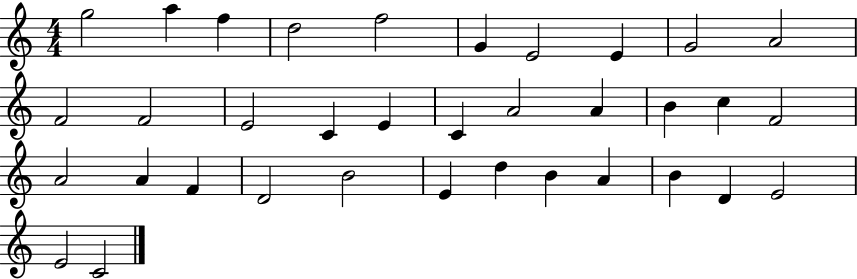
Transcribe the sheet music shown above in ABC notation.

X:1
T:
M:4/4
L:1/8
K:C
g4 a2 f2 | d4 f4 | G2 E4 E2 | G4 A4 |
F4 F4 | E4 C2 E2 | C2 A4 A2 | B2 c2 F4 |
A4 A2 F2 | D4 B4 | E2 d2 B2 A2 | B2 D2 E4 |
E4 C4 |]